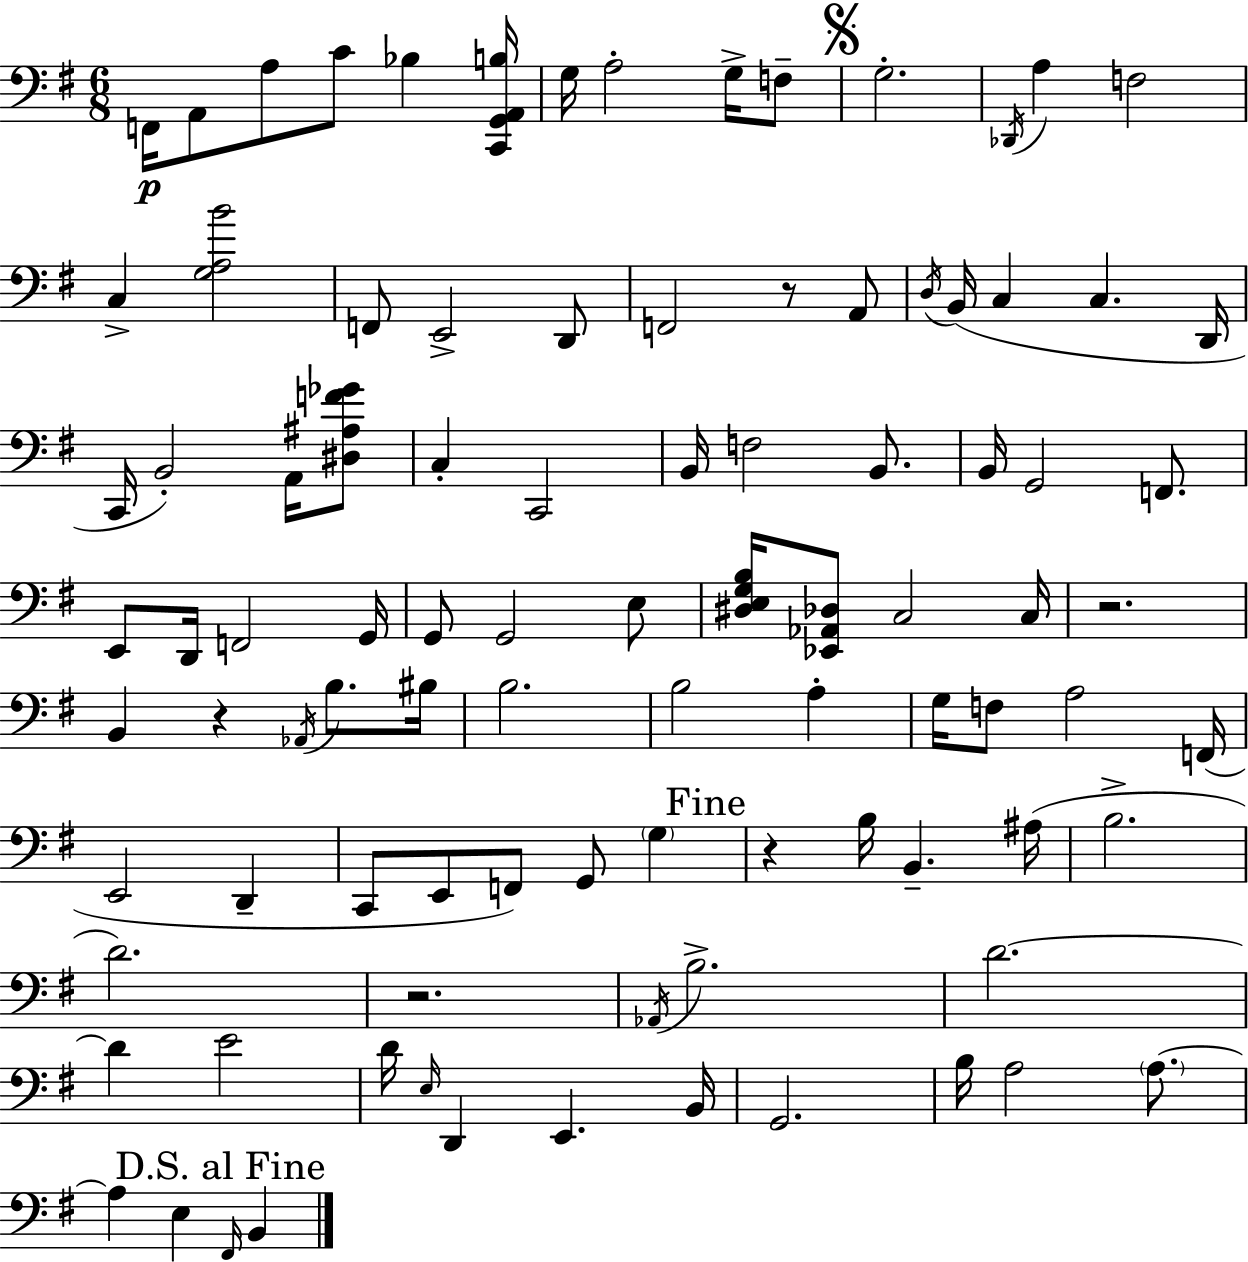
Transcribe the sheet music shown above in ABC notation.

X:1
T:
M:6/8
L:1/8
K:G clef=bass
!p!=F,,/2 A,, A, C _B,2 [C,,G,,A,,=B,]/2 | G,/2 .A,4 !accent!G,/2 !tenuto!=F, !segno!| .G,6 | {/_D,,/2} A,2 =F,4 |
!accent!C,2 [G,A,B]4 | =F,, !accent!E,,4 D,, | =F,,4 z A,, | {/D,/2} (B,,/2 C,2 C,3 D,,/2 |
C,,/2 .B,,4) A,,/2 [^D,^A,=F_G] | .C,2 C,,4 | B,,/2 =F,4 B,,3/2 | B,,/2 G,,4 =F,,3/2 |
E,, D,,/2 =F,,4 G,,/2 | G,, G,,4 E, | [^D,E,G,B,]/2 [_E,,_A,,_D,] C,4 C,/2 | z6 |
B,,2 z2 {/_A,,/2} B,3/2 ^B,/2 | B,6 | B,4 .A,2 | G,/2 =F, A,4 (=F,,/2 |
E,,4 !tenuto!D,,2 | C,, E,, =F,,) G,, G,2 "^Fine"| z2 B,/2 !tenuto!B,,3 (^A,/2 | !accent!B,6 |
D6) | z6 | {/_A,,/2} !accent!B,6 | D6- |
D2 E4 | D/2 {E,/2} D,,2 E,,3 B,,/2 | G,,6 | B,/2 A,4 A,3/2- |
A,2 E,2 {F,,/2} B,,2 "^D.S. al Fine"|]